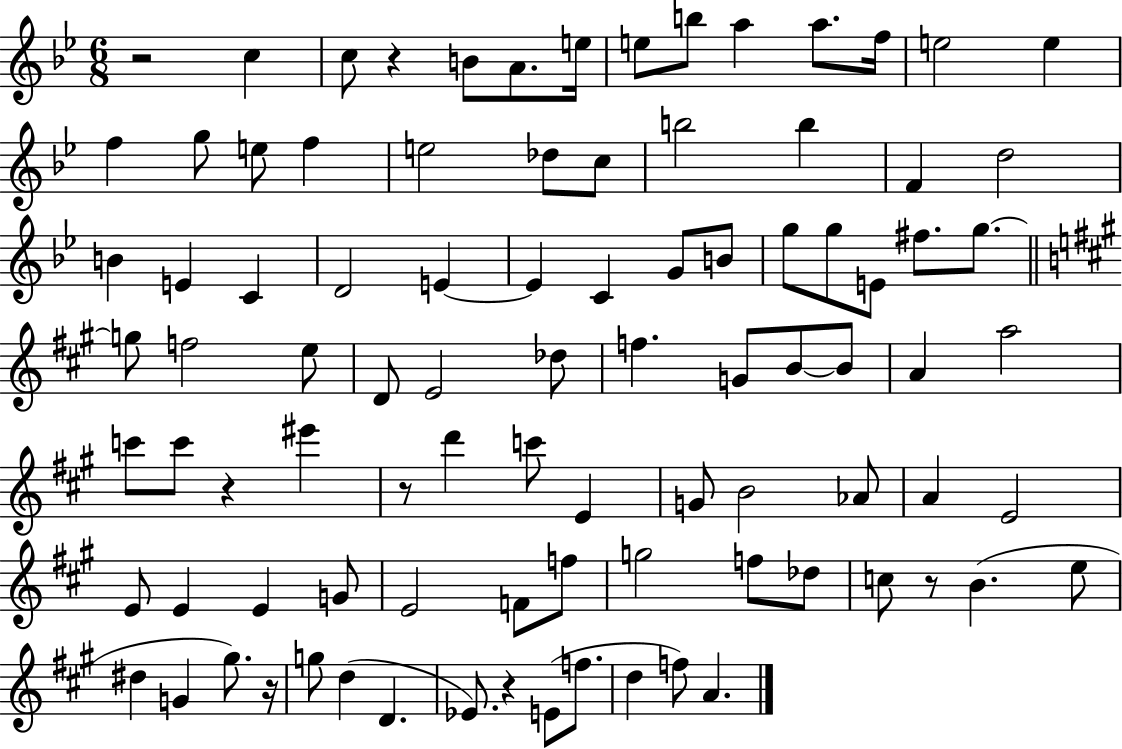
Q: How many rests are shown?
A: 7